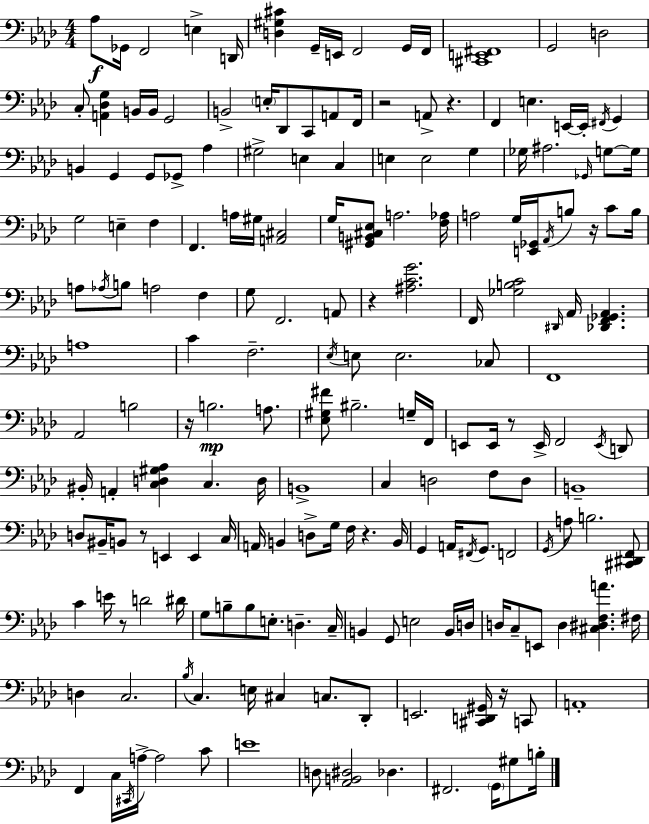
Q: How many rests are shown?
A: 10